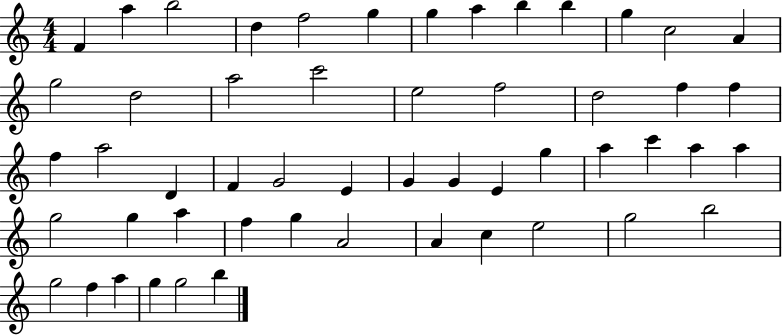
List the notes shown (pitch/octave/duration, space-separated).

F4/q A5/q B5/h D5/q F5/h G5/q G5/q A5/q B5/q B5/q G5/q C5/h A4/q G5/h D5/h A5/h C6/h E5/h F5/h D5/h F5/q F5/q F5/q A5/h D4/q F4/q G4/h E4/q G4/q G4/q E4/q G5/q A5/q C6/q A5/q A5/q G5/h G5/q A5/q F5/q G5/q A4/h A4/q C5/q E5/h G5/h B5/h G5/h F5/q A5/q G5/q G5/h B5/q